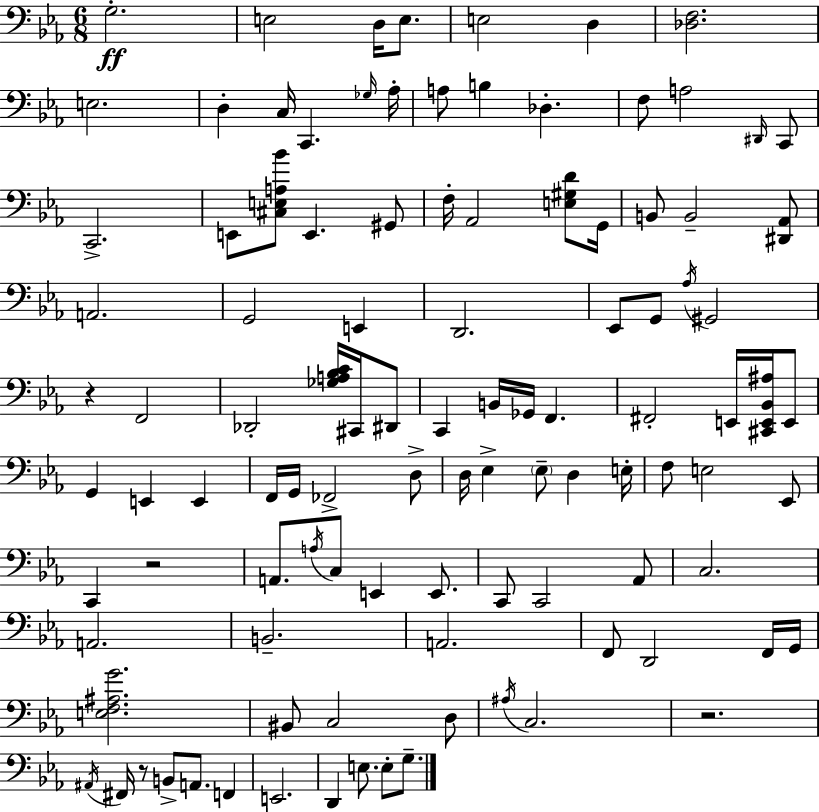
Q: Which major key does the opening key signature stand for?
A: Eb major